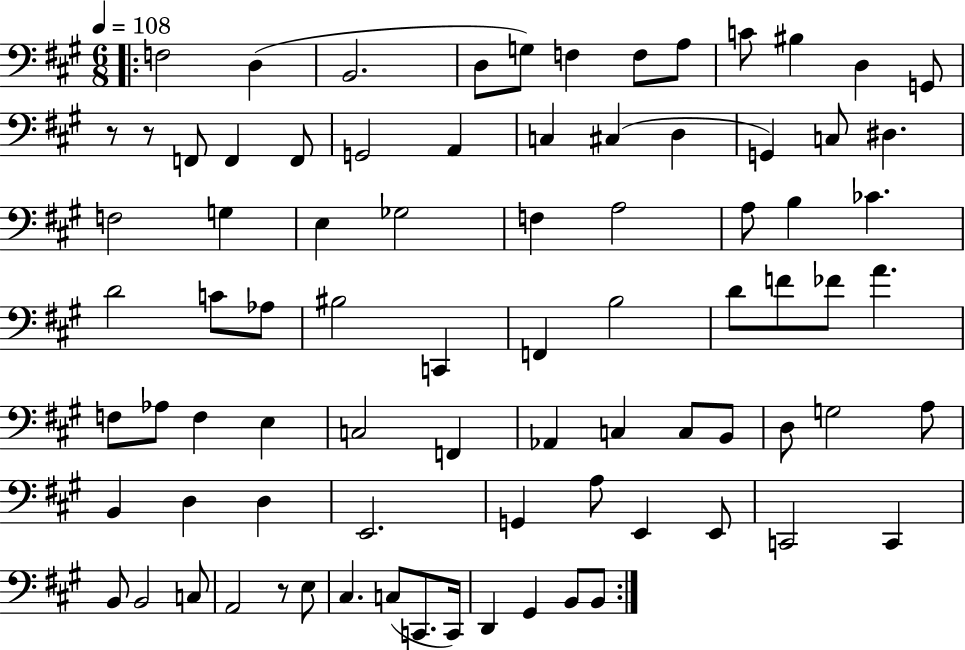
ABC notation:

X:1
T:
M:6/8
L:1/8
Q:1/4=108
K:A clef=bass
|: =F,4 (D,2 | B,,6 | D, =G,) =F,2 =F, A, | =C ^B,2 D,2 =G,, |
z z =F,, =F,,2 =F,, | =G,,4 A,,2 | =C,2 (^C,2 D,2 | =G,,2) =C, ^D,3 |
=F,4 =G,2 | E,2 _G,4 | =F,2 A,4 | A, B,2 _C3 |
D4 =C _A, | ^B,4 =C,,2 | =F,,2 B,4 | D =F _F A3 |
=F, _A, =F,2 E,2 | =C,4 =F,,2 | _A,,2 =C,2 =C, B,, | D, =G,4 A, |
B,,2 D,2 D,2 | E,,6 | =G,,2 A, E,,2 E,, | =C,,4 =C,,2 |
B,, B,,4 =C, | A,,4 z E, | C,3 (=C, =C,,3/2 =C,,/2) | D,,2 G,,2 B,, B,, :|